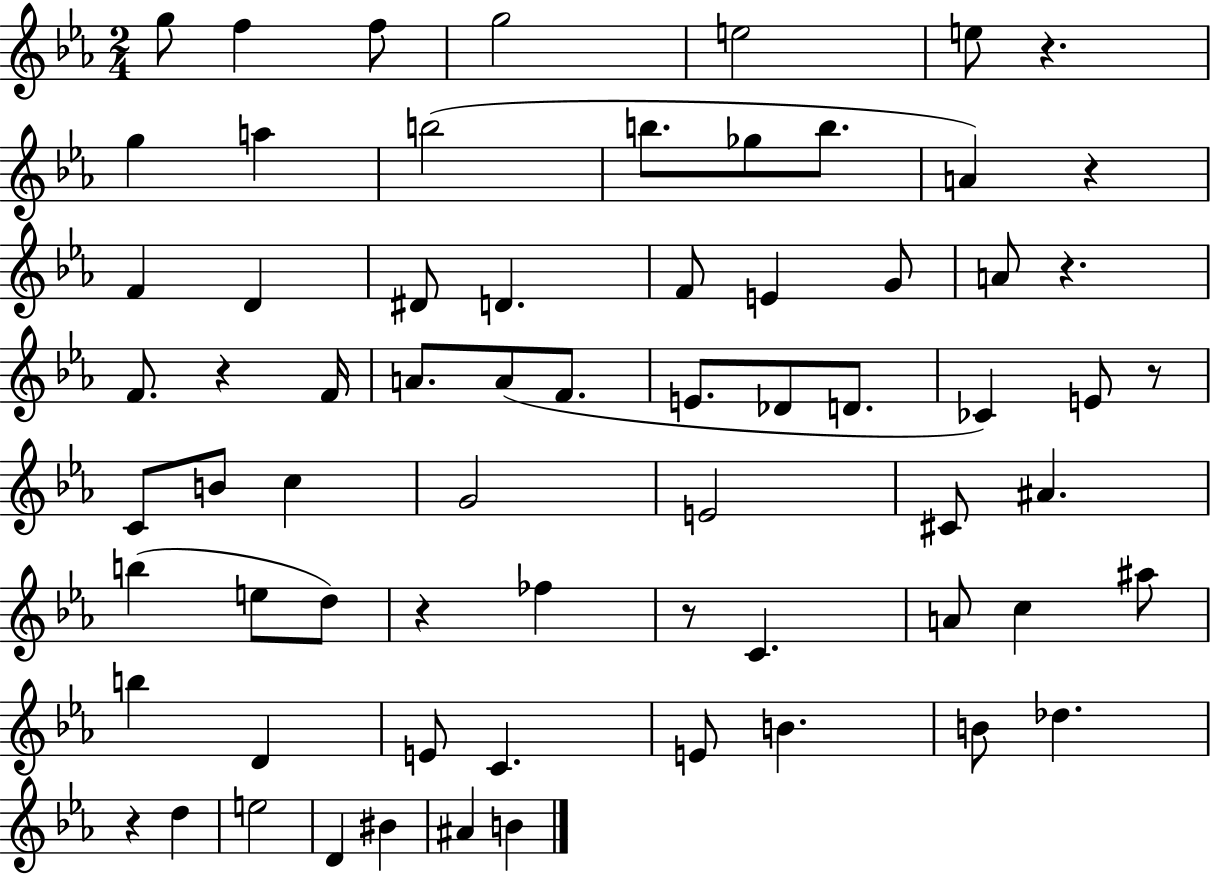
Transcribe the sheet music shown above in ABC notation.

X:1
T:
M:2/4
L:1/8
K:Eb
g f2 f | g4 | =e4 | =e z3 |
g2 =a2 | (=b4 | =b3/2 _g =b3/2 | =A2) z2 |
F2 D2 | ^D =D3 | F =E2 G | =A z3 |
F3/2 z2 F/2 | =A3/2 (=A F3/2 | =E3/2 _D =D3/2 | _C2) =E z |
C =B c2 | G4 | =E4 | ^C ^A3 |
(=b2 =e d) | z2 _f2 | z C3 | =A c2 ^a |
=b2 D2 | =E C3 | =E =B3 | =B _d3 |
z2 d2 | =e4 | D2 ^B2 | ^A2 =B2 |]